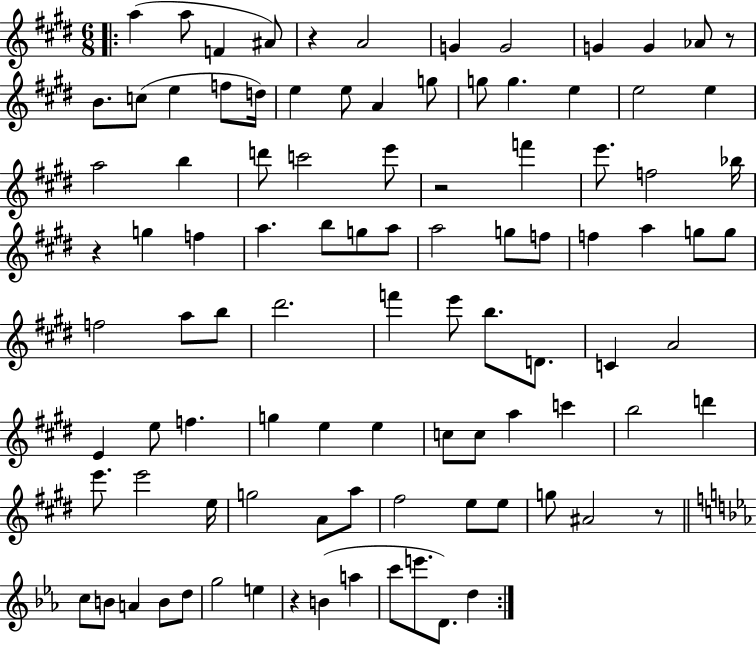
X:1
T:
M:6/8
L:1/8
K:E
|: (a2 a =F2 ^A) | z2 A4 | =G2 =G4 | =G2 =G2 _A z |
B3/2 (=c e2 =f =d/2) | e2 e A2 =g | =g =g3 e2 | e4 e2 |
a4 b2 | =d' =c'4 e' | z4 =f'2 | e'3/2 =f4 _b/2 |
z2 =g2 =f2 | a3 b =g a | a4 =g =f | =f2 a2 =g =g |
=f4 a b | d'6 | =f'2 e' b3/2 =D3/2 | =C2 A4 |
E2 e =f3 | =g2 e2 e2 | =c =c a2 =c'2 | b4 =d'2 |
e'3/2 e'4 e/2 | =g4 A a | f4 e e | =g ^A4 z ||
K:Eb
c =B =A2 =B d | g4 =e2 | z2 (=B2 =a2 | c' =e'3/2 D3/2) d2 :|